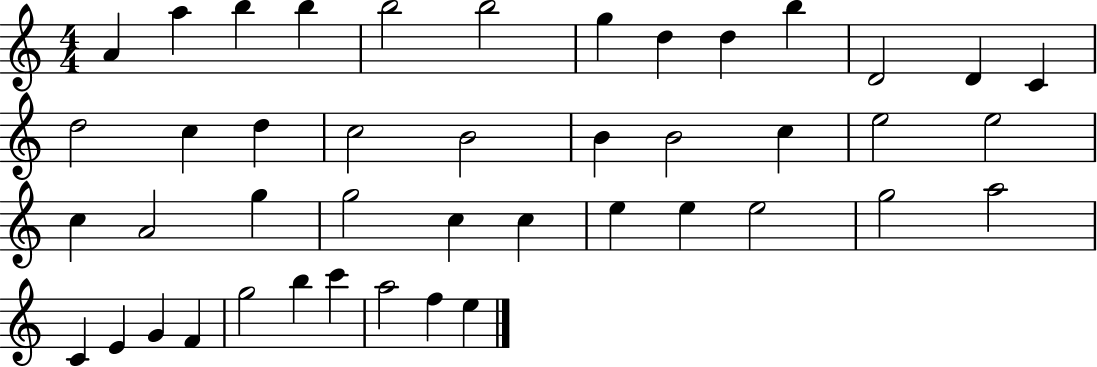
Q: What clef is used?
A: treble